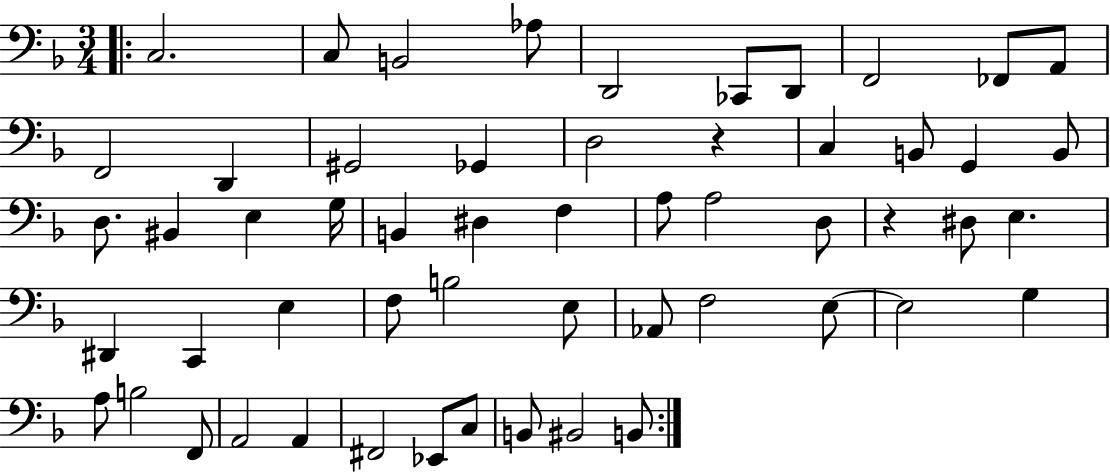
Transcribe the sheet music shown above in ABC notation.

X:1
T:
M:3/4
L:1/8
K:F clef=bass
|: C,6 | C, =B,,4 _A, | D,,4 _C,, D,, | F,,4 _F,, A,, |
F,,4 D,,2 | ^G,,4 _G,,2 | D,4 z2 | C,2 =B,, G,,2 =B,, |
D,3/2 ^B,,2 E,2 G,/2 | =B,,2 ^D,2 F,2 | A, A,4 D, | z2 ^D, E,3 |
^D,,2 C,,2 E,2 | F, =B,4 E, | _A,, F,4 E,- | E,4 G,2 |
A, =B,4 F,, | A,,4 A,,2 | ^F,,4 _E,, C, | =B,, ^B,,4 =B,, :|